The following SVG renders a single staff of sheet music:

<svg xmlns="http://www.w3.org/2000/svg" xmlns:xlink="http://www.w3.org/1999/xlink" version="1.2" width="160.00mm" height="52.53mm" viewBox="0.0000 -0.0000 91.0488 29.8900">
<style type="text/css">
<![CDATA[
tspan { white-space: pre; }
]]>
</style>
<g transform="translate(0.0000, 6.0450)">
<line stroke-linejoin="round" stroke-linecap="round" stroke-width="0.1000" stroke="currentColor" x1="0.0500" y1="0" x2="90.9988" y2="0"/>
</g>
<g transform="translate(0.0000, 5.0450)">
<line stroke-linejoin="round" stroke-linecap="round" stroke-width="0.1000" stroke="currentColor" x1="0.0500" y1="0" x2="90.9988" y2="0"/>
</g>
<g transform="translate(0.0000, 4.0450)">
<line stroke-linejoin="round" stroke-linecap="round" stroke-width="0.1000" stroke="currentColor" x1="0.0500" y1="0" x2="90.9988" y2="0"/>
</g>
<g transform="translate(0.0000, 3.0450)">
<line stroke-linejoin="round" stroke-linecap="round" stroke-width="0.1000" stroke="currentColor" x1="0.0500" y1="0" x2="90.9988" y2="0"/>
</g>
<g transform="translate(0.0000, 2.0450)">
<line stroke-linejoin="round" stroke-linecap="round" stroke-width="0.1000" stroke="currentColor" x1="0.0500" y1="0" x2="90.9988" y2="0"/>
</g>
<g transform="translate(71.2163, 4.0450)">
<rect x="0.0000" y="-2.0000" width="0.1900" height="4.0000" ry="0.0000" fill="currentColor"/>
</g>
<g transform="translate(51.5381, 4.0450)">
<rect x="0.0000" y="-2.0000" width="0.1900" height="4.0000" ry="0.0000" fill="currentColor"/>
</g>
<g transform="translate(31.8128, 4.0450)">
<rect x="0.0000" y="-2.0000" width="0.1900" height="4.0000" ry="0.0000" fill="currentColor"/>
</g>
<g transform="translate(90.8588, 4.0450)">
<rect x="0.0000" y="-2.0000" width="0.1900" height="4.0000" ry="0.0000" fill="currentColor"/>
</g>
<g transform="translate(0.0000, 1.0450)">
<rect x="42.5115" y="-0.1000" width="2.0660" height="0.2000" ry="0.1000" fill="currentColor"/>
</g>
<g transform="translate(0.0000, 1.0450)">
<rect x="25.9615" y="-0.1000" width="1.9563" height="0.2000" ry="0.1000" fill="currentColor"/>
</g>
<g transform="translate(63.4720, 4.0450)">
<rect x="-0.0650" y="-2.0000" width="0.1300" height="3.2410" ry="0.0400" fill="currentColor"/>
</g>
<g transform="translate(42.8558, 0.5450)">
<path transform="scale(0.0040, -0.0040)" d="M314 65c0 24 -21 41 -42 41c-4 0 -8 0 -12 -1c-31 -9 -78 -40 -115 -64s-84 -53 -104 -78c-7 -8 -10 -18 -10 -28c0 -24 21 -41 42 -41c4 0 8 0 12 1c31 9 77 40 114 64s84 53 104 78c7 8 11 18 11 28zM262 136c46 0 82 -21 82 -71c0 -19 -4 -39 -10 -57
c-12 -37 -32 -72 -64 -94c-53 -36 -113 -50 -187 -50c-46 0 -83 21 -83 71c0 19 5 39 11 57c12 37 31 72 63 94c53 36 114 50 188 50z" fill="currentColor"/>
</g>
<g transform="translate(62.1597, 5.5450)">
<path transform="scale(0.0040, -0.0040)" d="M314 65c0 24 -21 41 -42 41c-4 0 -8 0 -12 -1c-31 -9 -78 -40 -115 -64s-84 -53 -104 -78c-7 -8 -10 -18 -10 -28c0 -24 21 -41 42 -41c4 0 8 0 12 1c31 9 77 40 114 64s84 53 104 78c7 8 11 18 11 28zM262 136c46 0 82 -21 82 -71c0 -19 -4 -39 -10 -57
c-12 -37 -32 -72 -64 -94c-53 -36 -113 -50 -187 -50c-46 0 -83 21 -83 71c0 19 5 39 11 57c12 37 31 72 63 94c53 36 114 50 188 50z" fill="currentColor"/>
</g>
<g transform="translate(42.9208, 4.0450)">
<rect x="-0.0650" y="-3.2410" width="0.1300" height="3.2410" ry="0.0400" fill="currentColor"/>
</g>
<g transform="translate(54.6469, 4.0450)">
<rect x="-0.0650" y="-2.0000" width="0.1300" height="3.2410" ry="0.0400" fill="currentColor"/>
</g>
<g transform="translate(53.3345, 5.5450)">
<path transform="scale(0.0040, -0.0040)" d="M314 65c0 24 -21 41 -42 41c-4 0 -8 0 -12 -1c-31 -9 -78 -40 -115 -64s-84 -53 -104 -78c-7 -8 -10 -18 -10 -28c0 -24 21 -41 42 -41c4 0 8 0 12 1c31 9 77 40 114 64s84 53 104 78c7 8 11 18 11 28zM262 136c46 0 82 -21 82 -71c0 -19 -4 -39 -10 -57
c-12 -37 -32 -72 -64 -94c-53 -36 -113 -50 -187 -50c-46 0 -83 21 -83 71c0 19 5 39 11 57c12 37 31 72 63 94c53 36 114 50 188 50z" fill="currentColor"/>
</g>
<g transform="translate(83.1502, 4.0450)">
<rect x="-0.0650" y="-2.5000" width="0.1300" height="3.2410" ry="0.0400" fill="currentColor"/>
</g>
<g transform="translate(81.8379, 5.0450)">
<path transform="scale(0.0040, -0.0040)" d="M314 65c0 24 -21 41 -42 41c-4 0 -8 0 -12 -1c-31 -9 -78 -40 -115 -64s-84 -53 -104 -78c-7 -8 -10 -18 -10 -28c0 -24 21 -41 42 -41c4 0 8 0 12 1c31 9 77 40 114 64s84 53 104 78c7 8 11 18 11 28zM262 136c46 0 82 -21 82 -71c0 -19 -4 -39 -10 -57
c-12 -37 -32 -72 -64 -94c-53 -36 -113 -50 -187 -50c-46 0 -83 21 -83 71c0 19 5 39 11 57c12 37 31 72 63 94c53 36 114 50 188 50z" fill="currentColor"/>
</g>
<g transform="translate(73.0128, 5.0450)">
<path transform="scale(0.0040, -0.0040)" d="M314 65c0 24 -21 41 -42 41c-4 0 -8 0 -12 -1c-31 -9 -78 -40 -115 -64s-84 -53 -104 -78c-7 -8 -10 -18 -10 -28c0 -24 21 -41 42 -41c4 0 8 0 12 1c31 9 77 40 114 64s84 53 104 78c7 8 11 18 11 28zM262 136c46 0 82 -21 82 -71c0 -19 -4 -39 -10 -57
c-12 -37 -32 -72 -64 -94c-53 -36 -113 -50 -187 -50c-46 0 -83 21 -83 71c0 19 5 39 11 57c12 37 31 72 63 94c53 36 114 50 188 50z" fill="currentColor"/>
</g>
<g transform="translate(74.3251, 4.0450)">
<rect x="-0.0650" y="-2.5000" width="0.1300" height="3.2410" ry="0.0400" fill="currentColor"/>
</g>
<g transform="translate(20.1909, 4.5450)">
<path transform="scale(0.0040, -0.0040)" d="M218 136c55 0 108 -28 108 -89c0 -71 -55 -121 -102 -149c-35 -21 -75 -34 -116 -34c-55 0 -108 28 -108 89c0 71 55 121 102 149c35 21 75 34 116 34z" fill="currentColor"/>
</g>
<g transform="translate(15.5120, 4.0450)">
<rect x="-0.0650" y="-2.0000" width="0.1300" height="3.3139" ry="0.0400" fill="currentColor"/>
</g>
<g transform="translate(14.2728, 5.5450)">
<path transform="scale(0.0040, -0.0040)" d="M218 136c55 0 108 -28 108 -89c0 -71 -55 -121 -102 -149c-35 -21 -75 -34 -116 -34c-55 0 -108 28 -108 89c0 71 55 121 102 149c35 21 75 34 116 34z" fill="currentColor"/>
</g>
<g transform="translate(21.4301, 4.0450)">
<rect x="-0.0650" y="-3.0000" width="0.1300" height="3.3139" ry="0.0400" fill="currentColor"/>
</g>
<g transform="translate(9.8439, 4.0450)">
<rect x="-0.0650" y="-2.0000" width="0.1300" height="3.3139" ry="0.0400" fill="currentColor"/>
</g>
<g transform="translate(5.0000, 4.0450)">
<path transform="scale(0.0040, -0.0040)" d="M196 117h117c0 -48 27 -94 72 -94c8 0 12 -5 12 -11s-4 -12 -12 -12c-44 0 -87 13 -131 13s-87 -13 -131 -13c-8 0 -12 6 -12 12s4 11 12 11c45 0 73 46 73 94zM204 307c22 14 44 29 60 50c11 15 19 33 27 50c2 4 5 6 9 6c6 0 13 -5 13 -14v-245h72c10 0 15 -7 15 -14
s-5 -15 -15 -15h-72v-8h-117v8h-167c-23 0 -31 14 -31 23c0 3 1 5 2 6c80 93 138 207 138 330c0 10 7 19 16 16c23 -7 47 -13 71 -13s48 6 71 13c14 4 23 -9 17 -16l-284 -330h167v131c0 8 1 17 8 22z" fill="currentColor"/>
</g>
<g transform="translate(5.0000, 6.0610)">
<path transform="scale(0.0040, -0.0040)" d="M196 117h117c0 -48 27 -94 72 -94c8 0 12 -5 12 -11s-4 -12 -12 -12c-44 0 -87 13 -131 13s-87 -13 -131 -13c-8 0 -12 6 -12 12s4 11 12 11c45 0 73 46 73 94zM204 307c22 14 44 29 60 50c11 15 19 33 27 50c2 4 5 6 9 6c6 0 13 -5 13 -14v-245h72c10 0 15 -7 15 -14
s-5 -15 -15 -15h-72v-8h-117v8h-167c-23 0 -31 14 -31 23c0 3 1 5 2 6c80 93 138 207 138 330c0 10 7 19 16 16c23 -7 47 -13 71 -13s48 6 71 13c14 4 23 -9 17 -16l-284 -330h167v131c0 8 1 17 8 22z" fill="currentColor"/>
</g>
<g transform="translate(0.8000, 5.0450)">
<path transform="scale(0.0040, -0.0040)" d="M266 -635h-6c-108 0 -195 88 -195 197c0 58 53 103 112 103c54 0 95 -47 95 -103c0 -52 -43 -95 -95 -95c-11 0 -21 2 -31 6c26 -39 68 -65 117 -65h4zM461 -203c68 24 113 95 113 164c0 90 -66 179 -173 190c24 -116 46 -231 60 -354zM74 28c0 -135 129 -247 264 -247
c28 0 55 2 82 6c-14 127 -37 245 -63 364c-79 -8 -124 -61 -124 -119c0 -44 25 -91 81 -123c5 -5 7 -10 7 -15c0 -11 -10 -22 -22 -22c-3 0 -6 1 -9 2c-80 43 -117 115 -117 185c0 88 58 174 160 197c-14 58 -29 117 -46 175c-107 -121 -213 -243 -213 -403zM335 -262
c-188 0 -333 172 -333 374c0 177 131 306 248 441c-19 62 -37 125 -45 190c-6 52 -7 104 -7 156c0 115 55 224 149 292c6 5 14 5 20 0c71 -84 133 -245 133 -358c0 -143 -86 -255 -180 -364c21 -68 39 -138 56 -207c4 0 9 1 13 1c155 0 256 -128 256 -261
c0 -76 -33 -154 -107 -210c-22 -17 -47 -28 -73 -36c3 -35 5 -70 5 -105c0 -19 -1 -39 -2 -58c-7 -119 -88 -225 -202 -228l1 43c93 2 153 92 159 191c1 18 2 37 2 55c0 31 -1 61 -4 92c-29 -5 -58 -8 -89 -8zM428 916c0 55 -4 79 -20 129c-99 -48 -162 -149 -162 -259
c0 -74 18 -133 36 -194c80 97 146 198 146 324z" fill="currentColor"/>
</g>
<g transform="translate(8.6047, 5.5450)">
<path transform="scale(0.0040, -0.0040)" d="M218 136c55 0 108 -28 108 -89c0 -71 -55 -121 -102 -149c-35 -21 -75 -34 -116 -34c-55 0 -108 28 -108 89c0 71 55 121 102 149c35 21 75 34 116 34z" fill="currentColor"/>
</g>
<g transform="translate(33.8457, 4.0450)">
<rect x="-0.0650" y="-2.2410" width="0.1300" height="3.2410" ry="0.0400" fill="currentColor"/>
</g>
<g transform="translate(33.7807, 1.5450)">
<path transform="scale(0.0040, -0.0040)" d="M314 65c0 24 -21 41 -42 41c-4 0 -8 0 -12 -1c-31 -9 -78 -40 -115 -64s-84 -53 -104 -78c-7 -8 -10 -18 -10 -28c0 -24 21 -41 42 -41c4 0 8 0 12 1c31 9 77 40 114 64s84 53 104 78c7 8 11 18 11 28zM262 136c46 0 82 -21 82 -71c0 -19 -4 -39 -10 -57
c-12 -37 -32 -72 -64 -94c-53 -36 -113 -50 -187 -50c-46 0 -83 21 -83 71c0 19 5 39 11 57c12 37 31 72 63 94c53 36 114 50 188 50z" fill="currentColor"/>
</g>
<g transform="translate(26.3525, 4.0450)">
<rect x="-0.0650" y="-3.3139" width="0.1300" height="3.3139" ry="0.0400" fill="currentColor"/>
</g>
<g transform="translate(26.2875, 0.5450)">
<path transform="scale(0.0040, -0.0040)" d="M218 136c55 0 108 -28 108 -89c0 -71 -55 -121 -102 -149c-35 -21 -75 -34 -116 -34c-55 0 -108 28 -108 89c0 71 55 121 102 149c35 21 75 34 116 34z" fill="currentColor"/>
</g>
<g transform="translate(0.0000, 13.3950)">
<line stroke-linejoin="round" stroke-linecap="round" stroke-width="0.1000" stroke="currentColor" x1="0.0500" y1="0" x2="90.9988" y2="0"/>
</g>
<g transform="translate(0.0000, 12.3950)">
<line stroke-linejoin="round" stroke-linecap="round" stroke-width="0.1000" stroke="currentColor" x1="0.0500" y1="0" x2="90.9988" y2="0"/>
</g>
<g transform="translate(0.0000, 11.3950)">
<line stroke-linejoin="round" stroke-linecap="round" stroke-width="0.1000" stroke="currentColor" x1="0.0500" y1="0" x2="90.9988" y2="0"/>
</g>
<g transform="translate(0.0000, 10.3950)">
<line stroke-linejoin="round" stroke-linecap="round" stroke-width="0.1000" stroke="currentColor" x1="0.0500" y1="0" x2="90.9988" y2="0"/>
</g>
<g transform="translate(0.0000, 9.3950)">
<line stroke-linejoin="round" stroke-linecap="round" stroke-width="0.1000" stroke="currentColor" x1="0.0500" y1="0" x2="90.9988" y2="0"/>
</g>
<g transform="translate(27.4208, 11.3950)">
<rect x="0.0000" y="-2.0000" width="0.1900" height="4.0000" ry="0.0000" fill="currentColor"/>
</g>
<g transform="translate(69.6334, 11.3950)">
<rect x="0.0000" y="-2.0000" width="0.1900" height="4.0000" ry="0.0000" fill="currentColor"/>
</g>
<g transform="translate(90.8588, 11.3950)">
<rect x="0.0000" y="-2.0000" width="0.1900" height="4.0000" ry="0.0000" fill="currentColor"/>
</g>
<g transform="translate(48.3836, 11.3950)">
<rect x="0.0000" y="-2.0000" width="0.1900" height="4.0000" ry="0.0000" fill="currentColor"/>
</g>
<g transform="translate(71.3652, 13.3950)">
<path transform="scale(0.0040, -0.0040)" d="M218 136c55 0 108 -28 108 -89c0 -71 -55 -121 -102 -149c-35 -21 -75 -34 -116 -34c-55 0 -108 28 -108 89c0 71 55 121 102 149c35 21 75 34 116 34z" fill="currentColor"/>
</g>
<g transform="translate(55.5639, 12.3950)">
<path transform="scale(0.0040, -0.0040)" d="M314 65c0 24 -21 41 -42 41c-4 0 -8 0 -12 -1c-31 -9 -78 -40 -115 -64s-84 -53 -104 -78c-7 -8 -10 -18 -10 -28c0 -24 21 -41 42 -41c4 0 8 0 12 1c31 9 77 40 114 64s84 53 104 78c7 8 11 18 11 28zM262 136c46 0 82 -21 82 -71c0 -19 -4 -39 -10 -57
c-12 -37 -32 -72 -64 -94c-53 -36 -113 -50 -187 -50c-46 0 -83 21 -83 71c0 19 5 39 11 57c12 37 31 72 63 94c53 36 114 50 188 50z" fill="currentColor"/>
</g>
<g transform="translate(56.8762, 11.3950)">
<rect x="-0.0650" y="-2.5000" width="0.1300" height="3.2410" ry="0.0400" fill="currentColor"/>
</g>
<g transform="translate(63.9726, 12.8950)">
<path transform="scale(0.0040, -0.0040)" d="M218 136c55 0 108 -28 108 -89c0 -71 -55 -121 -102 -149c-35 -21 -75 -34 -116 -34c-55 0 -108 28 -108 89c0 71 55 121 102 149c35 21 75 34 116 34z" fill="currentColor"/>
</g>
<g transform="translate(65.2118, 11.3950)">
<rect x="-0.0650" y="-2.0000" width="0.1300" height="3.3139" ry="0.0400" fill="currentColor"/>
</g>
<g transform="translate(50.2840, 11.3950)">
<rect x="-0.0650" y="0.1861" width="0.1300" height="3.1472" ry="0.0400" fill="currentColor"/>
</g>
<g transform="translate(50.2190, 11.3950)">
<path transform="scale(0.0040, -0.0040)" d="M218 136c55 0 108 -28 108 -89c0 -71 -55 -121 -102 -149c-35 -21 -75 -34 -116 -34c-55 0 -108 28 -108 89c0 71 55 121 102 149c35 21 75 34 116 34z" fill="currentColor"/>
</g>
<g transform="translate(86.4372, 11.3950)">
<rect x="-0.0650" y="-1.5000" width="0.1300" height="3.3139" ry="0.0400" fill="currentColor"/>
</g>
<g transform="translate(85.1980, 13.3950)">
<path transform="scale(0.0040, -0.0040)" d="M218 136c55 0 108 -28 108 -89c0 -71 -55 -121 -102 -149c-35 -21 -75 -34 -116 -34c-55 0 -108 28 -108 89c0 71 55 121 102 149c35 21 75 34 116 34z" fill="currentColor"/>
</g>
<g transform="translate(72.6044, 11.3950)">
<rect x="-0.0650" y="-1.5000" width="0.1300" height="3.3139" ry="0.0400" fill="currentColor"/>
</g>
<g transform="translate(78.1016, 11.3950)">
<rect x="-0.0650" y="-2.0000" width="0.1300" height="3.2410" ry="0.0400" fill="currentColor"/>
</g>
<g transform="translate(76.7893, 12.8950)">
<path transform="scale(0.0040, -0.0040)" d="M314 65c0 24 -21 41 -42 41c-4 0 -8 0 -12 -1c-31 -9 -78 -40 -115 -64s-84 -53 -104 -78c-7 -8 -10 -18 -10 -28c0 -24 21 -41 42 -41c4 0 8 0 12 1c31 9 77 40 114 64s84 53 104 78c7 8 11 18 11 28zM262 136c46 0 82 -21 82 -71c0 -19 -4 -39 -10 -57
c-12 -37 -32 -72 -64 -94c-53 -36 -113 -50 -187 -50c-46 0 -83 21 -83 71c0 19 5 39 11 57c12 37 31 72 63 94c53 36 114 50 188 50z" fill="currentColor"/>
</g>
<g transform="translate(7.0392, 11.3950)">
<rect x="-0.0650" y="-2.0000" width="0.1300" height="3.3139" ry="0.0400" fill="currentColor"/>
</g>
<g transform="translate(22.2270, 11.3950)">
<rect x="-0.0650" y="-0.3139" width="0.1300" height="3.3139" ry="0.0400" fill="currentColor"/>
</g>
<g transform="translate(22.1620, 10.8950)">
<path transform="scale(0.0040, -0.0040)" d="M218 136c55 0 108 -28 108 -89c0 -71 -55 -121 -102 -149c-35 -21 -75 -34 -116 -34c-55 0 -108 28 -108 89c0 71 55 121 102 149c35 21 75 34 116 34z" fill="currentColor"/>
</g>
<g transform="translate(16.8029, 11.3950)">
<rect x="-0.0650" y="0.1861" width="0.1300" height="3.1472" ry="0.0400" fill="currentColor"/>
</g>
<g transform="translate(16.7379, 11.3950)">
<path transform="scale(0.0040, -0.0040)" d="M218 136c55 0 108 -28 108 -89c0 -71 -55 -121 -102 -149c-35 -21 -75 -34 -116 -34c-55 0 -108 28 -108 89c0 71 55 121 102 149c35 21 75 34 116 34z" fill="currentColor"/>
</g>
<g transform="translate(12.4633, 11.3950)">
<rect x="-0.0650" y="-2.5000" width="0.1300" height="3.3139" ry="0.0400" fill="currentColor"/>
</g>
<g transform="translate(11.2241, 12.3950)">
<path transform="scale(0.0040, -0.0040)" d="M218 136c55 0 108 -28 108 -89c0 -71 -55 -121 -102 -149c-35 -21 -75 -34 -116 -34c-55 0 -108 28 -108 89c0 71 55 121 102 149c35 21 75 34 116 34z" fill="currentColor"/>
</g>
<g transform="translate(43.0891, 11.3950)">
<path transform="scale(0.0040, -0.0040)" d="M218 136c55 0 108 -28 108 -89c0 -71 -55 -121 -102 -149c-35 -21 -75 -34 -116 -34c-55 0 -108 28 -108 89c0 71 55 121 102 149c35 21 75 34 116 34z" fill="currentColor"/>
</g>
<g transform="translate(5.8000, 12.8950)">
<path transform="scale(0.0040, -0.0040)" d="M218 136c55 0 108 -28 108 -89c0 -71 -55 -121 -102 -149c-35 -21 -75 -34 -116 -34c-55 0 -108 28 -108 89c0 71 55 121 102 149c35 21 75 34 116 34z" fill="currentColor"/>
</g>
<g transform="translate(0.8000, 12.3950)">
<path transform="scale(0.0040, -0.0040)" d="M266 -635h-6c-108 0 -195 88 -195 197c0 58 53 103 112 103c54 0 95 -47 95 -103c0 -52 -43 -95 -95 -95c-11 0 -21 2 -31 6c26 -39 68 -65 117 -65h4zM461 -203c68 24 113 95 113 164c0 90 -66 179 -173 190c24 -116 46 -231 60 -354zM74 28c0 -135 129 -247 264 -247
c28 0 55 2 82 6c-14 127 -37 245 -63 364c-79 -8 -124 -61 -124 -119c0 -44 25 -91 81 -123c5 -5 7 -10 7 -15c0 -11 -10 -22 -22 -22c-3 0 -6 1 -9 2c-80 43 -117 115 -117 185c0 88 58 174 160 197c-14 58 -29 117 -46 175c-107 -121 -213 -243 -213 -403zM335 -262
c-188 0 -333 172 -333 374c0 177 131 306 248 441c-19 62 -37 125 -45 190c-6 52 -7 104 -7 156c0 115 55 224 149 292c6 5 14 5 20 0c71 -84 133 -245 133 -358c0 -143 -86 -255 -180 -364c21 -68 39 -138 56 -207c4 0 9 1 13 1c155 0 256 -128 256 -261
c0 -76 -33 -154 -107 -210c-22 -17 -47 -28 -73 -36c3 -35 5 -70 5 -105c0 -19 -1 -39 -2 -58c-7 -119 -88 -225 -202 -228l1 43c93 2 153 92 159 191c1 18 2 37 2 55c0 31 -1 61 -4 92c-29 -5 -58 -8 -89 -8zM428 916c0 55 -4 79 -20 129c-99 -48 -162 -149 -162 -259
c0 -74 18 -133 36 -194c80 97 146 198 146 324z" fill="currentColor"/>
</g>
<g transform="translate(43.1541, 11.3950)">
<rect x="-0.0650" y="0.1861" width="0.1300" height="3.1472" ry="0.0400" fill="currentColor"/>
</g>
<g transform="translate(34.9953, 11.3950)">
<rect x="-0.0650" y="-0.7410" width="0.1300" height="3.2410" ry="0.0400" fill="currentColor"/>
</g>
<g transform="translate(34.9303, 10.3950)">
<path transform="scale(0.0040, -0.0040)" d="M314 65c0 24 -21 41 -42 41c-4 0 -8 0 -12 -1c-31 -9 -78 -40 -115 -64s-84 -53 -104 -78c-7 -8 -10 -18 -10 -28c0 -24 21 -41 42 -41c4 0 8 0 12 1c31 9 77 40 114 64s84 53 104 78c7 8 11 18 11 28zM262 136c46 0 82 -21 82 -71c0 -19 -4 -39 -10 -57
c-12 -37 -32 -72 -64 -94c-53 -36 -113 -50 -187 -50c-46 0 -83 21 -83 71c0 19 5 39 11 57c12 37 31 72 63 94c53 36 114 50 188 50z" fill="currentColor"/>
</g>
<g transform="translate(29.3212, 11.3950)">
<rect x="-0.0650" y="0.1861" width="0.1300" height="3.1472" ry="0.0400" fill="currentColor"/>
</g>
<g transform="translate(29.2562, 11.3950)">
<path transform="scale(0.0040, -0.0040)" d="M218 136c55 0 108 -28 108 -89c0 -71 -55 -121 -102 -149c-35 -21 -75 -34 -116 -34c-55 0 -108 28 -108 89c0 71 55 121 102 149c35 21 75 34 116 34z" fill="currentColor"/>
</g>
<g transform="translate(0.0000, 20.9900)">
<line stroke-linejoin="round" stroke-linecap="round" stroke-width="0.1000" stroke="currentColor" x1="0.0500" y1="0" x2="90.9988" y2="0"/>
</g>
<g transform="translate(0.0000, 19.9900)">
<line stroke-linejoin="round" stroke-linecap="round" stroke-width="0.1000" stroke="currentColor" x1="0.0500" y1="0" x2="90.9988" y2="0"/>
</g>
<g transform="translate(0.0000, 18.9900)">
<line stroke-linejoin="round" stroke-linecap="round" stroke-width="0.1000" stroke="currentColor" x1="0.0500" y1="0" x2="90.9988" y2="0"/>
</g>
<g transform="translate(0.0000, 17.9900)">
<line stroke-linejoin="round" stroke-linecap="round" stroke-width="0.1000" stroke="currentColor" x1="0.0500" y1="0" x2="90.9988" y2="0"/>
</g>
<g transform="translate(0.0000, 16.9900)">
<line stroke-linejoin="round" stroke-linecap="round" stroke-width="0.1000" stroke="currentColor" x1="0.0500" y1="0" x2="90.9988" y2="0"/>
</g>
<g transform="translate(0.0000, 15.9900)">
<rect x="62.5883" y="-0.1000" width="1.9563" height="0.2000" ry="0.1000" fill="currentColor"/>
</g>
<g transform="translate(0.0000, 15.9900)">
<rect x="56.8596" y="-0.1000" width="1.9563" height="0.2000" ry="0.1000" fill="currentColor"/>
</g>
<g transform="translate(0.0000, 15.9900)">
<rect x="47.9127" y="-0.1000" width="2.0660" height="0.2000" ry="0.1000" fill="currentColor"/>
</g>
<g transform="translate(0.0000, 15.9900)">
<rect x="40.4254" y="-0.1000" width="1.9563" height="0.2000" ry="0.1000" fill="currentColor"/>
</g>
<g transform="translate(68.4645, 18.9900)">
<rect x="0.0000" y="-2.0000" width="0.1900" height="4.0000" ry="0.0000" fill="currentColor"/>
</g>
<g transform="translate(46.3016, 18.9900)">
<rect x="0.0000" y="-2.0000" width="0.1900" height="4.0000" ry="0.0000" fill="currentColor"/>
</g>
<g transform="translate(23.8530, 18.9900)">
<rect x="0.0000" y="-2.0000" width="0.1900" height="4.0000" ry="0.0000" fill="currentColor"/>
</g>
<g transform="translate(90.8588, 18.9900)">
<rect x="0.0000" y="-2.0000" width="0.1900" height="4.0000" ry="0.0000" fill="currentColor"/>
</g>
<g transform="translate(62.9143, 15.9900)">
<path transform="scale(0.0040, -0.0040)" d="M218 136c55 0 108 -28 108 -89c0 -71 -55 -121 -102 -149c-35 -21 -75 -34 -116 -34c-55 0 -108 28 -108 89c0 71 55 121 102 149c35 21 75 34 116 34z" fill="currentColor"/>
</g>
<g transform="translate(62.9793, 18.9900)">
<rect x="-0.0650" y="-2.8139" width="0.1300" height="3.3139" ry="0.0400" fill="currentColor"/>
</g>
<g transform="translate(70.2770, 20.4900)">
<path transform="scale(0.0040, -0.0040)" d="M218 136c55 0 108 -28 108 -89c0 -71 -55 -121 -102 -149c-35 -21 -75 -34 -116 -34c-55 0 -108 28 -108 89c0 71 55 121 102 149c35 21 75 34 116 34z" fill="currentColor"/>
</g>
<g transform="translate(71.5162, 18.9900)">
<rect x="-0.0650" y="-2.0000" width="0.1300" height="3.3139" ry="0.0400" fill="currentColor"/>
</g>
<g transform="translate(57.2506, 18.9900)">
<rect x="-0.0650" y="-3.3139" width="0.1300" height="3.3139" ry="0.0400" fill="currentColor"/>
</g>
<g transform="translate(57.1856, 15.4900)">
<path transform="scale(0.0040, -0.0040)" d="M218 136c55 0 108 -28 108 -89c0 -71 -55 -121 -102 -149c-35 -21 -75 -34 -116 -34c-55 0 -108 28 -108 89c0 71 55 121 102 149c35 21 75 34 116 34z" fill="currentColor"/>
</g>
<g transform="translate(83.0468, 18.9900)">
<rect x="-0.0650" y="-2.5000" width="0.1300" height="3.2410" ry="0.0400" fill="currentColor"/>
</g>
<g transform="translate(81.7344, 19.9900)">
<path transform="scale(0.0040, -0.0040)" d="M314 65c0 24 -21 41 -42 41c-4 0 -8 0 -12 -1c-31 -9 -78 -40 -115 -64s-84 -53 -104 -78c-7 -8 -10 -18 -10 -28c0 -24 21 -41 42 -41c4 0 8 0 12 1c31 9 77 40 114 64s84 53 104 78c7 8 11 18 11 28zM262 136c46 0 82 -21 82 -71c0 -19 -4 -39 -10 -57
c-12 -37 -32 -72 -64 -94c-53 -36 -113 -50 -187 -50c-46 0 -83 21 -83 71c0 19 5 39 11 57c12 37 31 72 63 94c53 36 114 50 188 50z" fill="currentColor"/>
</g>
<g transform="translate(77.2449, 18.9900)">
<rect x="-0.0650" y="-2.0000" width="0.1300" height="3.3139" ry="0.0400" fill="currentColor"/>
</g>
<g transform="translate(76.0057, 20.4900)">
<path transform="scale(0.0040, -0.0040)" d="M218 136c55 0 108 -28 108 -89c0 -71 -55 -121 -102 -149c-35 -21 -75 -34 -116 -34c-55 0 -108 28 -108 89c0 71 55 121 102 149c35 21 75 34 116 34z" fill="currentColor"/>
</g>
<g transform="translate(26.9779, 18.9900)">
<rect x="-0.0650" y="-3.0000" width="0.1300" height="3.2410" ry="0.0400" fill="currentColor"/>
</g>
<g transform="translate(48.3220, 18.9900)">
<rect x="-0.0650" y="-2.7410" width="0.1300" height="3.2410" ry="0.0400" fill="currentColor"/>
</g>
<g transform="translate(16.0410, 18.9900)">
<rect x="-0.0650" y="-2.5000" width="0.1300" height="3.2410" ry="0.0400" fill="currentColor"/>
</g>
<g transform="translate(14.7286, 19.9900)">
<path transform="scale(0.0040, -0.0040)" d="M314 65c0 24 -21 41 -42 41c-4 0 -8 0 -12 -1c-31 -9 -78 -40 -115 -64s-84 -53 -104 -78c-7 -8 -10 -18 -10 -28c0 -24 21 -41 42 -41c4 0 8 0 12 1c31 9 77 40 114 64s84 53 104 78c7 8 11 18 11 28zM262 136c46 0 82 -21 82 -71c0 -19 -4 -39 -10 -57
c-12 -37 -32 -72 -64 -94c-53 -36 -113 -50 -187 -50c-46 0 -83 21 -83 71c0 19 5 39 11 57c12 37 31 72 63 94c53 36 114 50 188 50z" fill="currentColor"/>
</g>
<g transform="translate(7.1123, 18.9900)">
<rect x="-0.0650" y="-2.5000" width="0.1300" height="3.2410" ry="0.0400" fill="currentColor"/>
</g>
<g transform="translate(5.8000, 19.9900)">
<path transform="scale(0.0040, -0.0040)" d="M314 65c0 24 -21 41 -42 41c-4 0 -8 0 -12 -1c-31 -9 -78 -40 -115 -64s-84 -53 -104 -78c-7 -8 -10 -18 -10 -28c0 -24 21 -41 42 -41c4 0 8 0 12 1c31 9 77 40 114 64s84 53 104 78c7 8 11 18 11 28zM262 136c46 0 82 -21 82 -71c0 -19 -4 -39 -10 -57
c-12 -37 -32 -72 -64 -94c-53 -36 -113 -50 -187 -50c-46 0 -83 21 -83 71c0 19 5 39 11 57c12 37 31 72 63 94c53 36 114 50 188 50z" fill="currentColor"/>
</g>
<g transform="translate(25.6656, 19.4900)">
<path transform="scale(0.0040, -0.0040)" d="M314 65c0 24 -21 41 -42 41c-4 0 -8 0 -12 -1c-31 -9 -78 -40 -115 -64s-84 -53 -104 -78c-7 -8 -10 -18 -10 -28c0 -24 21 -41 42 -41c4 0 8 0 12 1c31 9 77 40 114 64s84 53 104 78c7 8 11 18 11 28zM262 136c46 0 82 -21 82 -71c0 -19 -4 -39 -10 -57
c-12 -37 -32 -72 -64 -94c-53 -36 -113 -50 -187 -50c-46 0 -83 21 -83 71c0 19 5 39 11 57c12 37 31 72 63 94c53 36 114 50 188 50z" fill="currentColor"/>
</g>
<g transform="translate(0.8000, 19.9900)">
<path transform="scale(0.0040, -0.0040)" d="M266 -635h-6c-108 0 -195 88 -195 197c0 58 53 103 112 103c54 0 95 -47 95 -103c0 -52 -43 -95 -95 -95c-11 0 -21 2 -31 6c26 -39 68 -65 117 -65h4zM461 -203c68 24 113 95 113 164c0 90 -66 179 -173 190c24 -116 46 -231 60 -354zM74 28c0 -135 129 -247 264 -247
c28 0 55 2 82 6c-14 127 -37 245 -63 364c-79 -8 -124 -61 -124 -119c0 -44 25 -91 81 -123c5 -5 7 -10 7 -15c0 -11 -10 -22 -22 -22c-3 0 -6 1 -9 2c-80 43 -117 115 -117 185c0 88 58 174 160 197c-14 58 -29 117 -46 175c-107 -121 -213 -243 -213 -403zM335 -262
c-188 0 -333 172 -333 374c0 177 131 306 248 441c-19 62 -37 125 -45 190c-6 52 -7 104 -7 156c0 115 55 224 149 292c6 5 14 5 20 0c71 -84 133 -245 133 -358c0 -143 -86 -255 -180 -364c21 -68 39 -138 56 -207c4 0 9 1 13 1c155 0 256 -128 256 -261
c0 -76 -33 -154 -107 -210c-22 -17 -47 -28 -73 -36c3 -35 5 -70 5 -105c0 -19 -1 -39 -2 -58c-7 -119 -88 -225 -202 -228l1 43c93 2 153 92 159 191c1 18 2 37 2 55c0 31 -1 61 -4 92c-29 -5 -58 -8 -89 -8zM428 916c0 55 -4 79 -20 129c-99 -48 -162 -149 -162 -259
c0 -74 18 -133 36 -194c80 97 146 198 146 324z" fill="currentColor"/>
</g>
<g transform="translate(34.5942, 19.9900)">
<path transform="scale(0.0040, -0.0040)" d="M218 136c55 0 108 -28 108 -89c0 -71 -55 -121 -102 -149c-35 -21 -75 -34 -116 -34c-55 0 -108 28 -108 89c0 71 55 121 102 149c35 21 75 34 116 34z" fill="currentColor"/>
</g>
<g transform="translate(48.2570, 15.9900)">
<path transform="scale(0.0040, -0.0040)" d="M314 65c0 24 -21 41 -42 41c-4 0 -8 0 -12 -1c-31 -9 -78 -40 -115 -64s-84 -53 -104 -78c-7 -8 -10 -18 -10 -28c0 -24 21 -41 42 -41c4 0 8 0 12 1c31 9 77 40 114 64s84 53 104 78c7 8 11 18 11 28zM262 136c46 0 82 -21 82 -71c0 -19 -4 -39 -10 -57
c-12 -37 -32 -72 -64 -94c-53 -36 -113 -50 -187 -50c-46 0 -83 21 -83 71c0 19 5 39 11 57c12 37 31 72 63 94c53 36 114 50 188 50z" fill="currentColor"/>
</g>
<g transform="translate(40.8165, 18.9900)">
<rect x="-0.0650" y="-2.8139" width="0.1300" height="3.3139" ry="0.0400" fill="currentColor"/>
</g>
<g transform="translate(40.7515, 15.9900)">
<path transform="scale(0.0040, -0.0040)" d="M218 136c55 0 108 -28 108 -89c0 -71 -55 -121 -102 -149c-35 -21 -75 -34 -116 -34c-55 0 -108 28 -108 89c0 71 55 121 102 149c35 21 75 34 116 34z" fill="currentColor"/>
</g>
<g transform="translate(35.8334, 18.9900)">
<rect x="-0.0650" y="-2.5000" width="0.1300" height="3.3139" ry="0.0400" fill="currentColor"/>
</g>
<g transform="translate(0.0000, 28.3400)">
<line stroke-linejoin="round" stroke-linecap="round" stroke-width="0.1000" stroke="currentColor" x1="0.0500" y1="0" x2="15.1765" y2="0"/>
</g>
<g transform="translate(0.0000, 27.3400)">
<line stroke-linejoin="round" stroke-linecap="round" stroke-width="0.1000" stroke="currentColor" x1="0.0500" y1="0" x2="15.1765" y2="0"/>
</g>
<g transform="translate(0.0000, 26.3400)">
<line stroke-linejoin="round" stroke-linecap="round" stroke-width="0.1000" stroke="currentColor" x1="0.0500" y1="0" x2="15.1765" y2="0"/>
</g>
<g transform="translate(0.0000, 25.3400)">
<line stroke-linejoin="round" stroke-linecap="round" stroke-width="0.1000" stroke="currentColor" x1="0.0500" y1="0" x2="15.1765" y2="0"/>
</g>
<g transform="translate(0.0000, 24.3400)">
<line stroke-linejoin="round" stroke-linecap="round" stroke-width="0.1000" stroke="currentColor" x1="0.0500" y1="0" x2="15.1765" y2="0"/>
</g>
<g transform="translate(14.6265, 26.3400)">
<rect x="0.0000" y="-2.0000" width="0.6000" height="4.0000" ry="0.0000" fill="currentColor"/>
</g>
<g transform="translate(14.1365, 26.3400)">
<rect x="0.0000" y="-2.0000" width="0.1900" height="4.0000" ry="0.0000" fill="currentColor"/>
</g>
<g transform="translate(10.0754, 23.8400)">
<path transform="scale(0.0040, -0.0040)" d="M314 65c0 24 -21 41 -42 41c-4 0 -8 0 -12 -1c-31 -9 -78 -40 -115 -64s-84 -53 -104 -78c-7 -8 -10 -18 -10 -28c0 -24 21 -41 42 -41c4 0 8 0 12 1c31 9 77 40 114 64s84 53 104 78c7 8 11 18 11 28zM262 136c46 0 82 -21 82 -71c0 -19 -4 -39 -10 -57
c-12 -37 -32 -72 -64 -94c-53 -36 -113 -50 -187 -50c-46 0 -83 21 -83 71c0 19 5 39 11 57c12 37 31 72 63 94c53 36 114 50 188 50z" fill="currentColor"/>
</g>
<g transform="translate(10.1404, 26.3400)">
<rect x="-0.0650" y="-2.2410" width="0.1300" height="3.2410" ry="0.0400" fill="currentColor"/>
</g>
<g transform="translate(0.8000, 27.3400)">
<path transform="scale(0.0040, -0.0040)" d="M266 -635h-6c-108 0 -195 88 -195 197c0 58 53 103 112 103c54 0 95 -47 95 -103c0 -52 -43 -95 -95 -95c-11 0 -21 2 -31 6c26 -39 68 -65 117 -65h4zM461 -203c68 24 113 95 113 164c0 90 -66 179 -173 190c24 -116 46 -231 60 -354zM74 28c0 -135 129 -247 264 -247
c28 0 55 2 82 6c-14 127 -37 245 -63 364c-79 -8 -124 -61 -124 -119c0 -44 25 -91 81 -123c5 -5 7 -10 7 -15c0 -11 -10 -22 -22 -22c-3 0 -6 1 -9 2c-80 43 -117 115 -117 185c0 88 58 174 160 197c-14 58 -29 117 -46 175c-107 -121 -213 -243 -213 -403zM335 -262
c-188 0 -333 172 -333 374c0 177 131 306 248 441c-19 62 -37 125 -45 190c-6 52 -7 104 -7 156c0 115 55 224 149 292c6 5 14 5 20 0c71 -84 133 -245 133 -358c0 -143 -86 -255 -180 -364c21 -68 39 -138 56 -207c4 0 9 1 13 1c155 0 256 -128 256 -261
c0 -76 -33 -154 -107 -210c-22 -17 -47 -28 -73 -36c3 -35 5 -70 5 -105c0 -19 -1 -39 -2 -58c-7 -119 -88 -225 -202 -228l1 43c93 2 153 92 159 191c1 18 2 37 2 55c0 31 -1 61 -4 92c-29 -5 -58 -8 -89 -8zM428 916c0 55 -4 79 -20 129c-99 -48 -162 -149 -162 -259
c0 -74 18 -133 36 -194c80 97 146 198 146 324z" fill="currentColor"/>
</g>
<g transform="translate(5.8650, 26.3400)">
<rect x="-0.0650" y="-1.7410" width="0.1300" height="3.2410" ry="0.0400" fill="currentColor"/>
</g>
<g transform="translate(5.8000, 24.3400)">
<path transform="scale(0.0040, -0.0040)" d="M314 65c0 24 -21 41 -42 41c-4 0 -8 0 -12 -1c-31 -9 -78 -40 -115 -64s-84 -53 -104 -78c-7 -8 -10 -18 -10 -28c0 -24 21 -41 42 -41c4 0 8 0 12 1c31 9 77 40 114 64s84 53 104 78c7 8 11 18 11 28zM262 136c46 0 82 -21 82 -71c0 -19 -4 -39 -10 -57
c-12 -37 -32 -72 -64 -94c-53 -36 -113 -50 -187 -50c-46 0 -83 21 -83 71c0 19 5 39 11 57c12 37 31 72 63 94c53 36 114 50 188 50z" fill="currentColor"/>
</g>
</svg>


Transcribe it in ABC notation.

X:1
T:
M:4/4
L:1/8
K:C
F2 F2 A2 b2 | g4 b4 | F4 F4 | G4 G4 |
F2 G2 B2 c2 | B2 d4 B2 | B2 G4 F2 | E2 F4 E2 |
G4 G4 | A4 G2 a2 | a4 b2 a2 | F2 F2 G4 |
f4 g4 |]